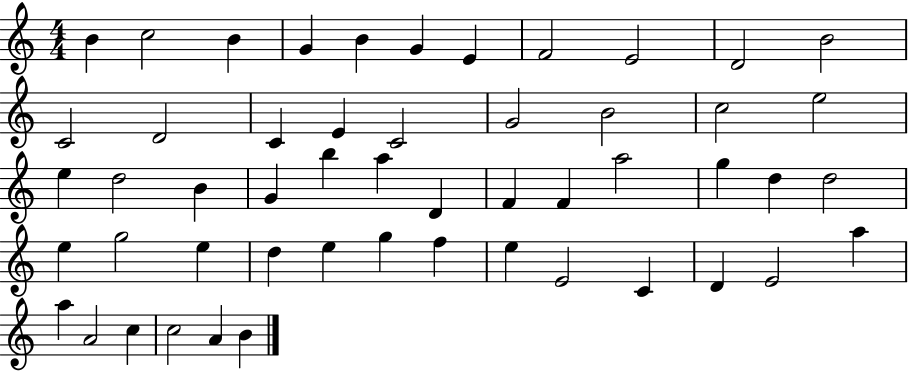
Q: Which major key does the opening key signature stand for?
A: C major